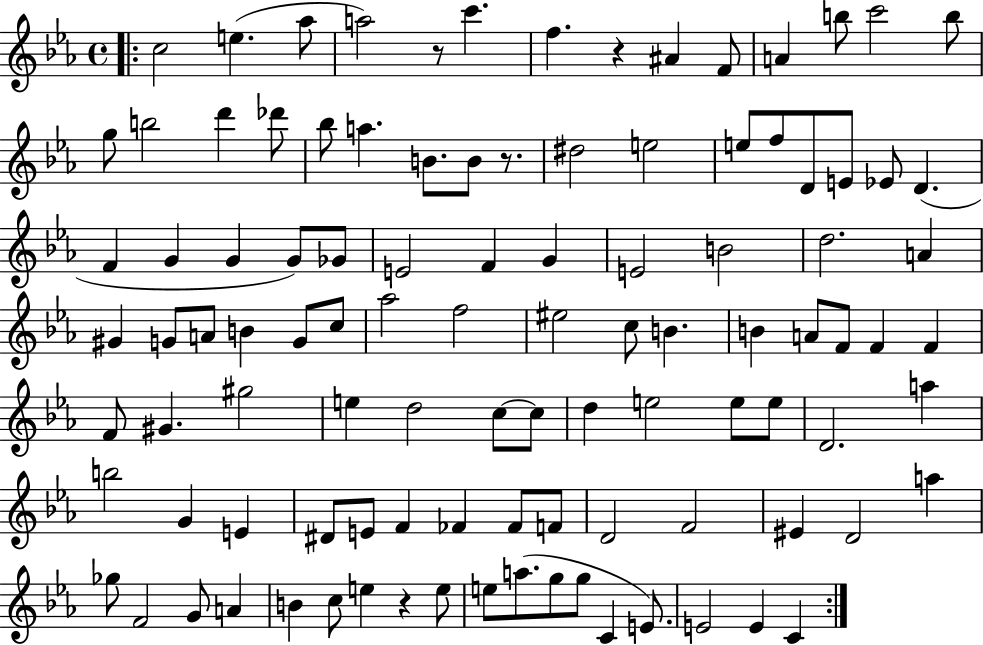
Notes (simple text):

C5/h E5/q. Ab5/e A5/h R/e C6/q. F5/q. R/q A#4/q F4/e A4/q B5/e C6/h B5/e G5/e B5/h D6/q Db6/e Bb5/e A5/q. B4/e. B4/e R/e. D#5/h E5/h E5/e F5/e D4/e E4/e Eb4/e D4/q. F4/q G4/q G4/q G4/e Gb4/e E4/h F4/q G4/q E4/h B4/h D5/h. A4/q G#4/q G4/e A4/e B4/q G4/e C5/e Ab5/h F5/h E#5/h C5/e B4/q. B4/q A4/e F4/e F4/q F4/q F4/e G#4/q. G#5/h E5/q D5/h C5/e C5/e D5/q E5/h E5/e E5/e D4/h. A5/q B5/h G4/q E4/q D#4/e E4/e F4/q Fb4/q Fb4/e F4/e D4/h F4/h E#4/q D4/h A5/q Gb5/e F4/h G4/e A4/q B4/q C5/e E5/q R/q E5/e E5/e A5/e. G5/e G5/e C4/q E4/e. E4/h E4/q C4/q